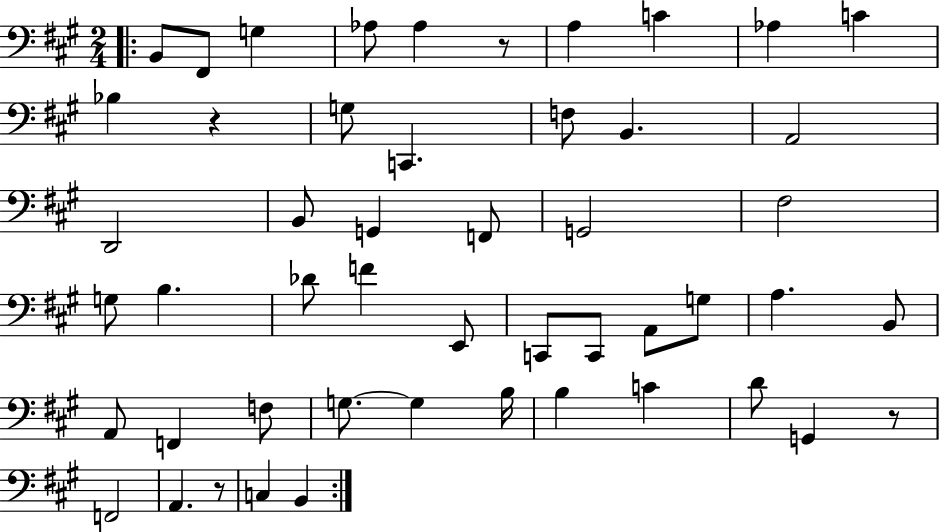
B2/e F#2/e G3/q Ab3/e Ab3/q R/e A3/q C4/q Ab3/q C4/q Bb3/q R/q G3/e C2/q. F3/e B2/q. A2/h D2/h B2/e G2/q F2/e G2/h F#3/h G3/e B3/q. Db4/e F4/q E2/e C2/e C2/e A2/e G3/e A3/q. B2/e A2/e F2/q F3/e G3/e. G3/q B3/s B3/q C4/q D4/e G2/q R/e F2/h A2/q. R/e C3/q B2/q